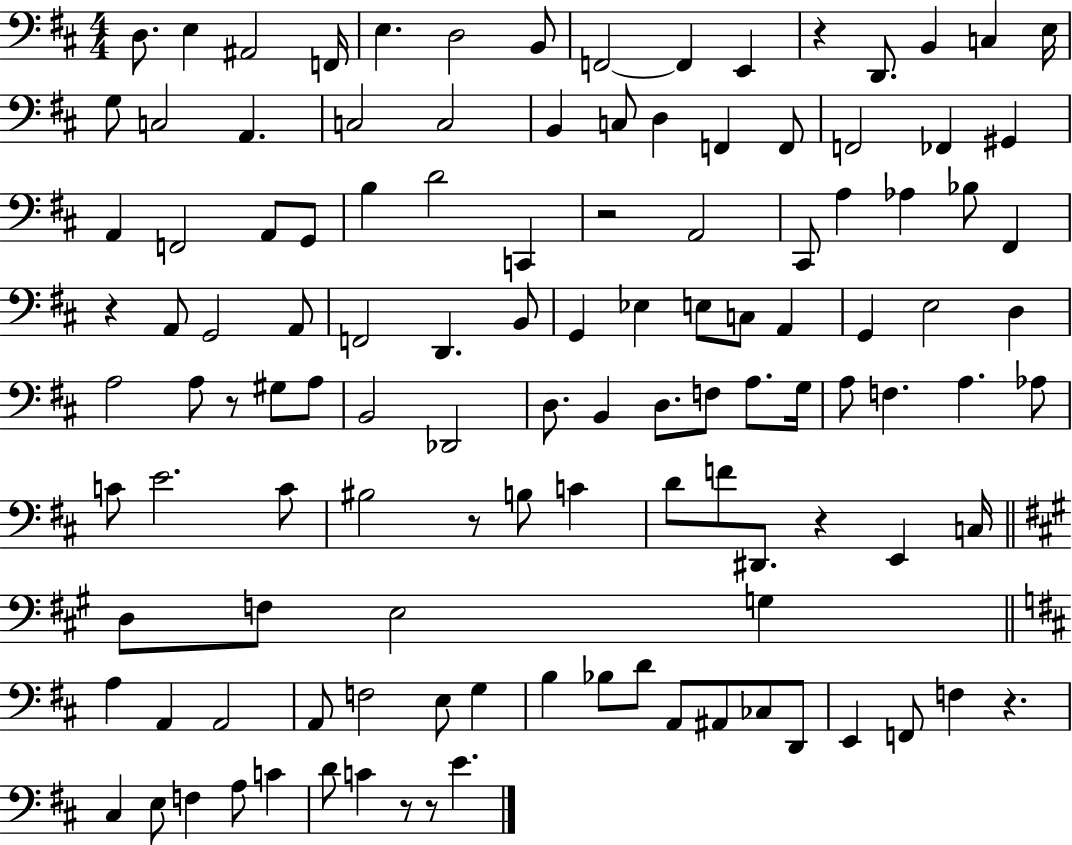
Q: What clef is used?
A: bass